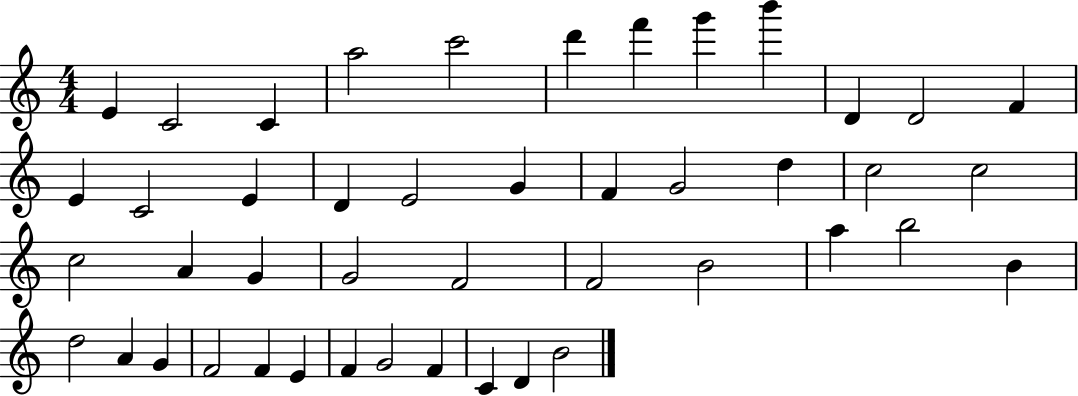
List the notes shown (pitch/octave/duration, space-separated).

E4/q C4/h C4/q A5/h C6/h D6/q F6/q G6/q B6/q D4/q D4/h F4/q E4/q C4/h E4/q D4/q E4/h G4/q F4/q G4/h D5/q C5/h C5/h C5/h A4/q G4/q G4/h F4/h F4/h B4/h A5/q B5/h B4/q D5/h A4/q G4/q F4/h F4/q E4/q F4/q G4/h F4/q C4/q D4/q B4/h